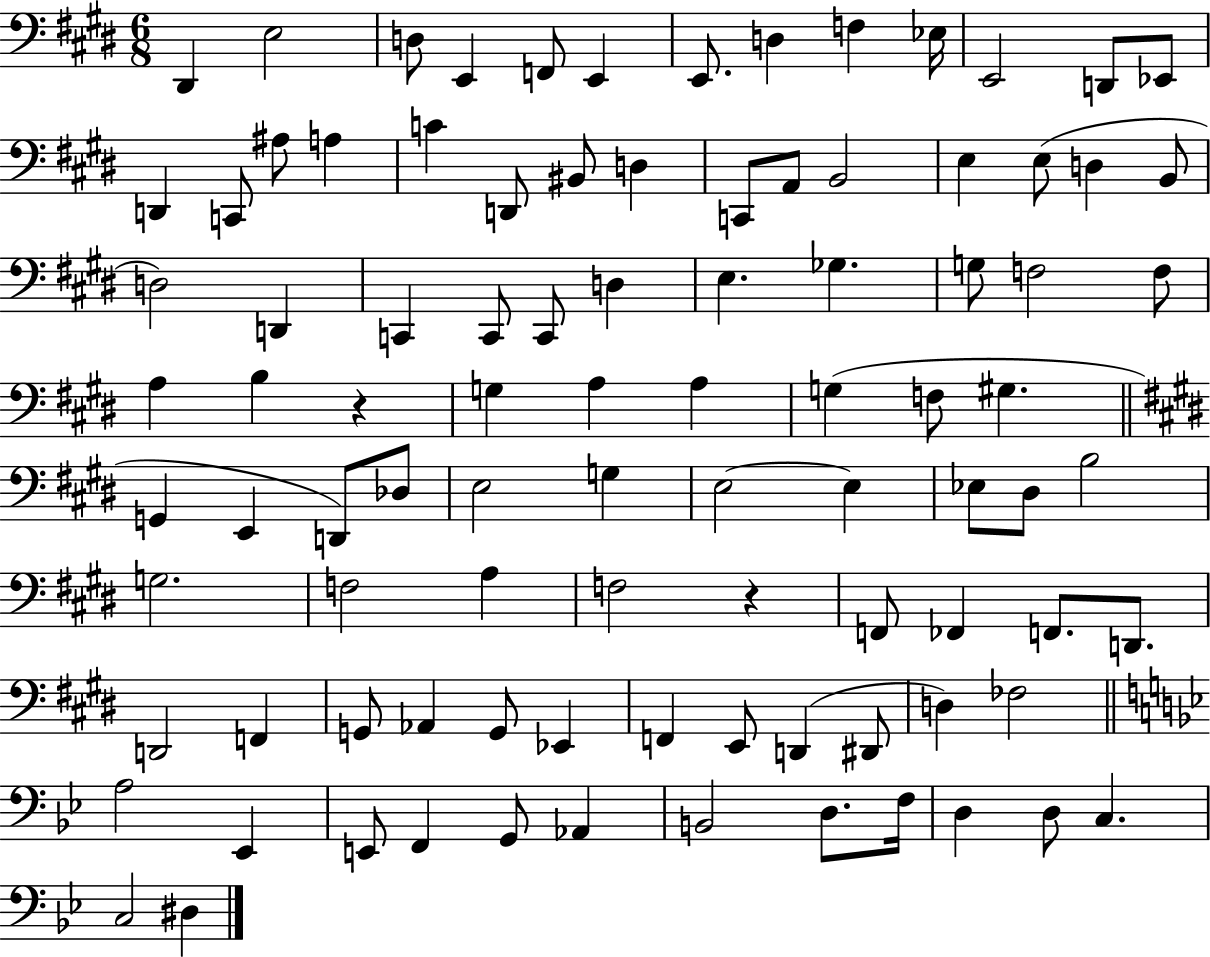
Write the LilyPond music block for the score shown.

{
  \clef bass
  \numericTimeSignature
  \time 6/8
  \key e \major
  dis,4 e2 | d8 e,4 f,8 e,4 | e,8. d4 f4 ees16 | e,2 d,8 ees,8 | \break d,4 c,8 ais8 a4 | c'4 d,8 bis,8 d4 | c,8 a,8 b,2 | e4 e8( d4 b,8 | \break d2) d,4 | c,4 c,8 c,8 d4 | e4. ges4. | g8 f2 f8 | \break a4 b4 r4 | g4 a4 a4 | g4( f8 gis4. | \bar "||" \break \key e \major g,4 e,4 d,8) des8 | e2 g4 | e2~ e4 | ees8 dis8 b2 | \break g2. | f2 a4 | f2 r4 | f,8 fes,4 f,8. d,8. | \break d,2 f,4 | g,8 aes,4 g,8 ees,4 | f,4 e,8 d,4( dis,8 | d4) fes2 | \break \bar "||" \break \key g \minor a2 ees,4 | e,8 f,4 g,8 aes,4 | b,2 d8. f16 | d4 d8 c4. | \break c2 dis4 | \bar "|."
}